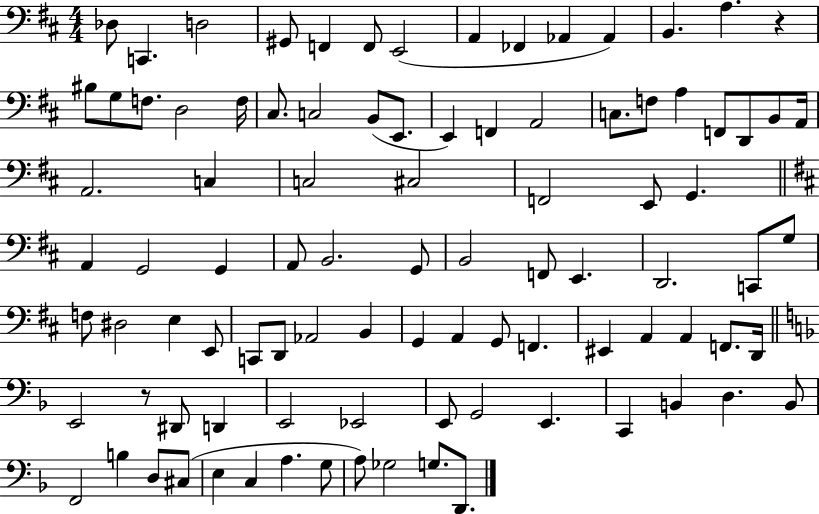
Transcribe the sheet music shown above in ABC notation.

X:1
T:
M:4/4
L:1/8
K:D clef=bass
_D, =C,,3 =D,4 | ^G,, =F,,2 =F,, (E,,4 | A,,2 _F,,2 _A,,2 _A,,2) | B,,3 A,3 z2 |
^B, G, =F,3/2 D,4 =F,/2 | C,3/2 =C,4 (B,, E,,3/2 | E,,2) =F,,2 A,,4 | =C,3/2 =F, A,2 =F,, D,, B,, A,,/2 |
A,,6 =C,2 | =C,4 ^C,4 | =F,,4 E,, G,,3 ||
K:Bm clef=bass
A,,2 G,,4 G,,2 | A,, B,,6 G,, | B,,4 =F,, E,,3 | D,,6 =C,, G, |
=F, ^D,4 E,2 E,, | =C,, D,, _A,,4 B,,2 | G,,2 A,,2 G,, =F,,3 | ^E,,2 A,,2 A,,2 =F,,3/2 D,,/2 ||
K:Dm clef=bass
E,,4 z ^D,, =D,,2 | E,,4 _E,,4 | E,, G,,4 E,,3 | C,,2 =B,,2 D,3 =B,, |
F,,4 =B,2 D, (^C, | E,2 C,2 A,3 G, | A,) _G,4 =G,3/2 D,,3/2 |]